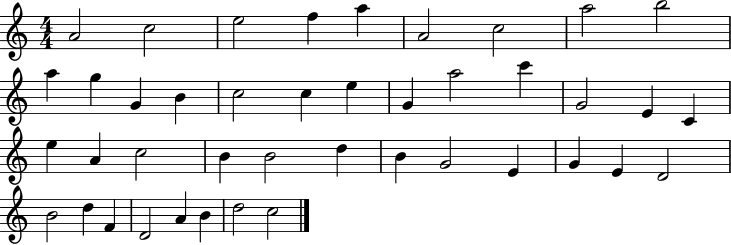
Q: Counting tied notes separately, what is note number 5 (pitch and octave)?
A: A5